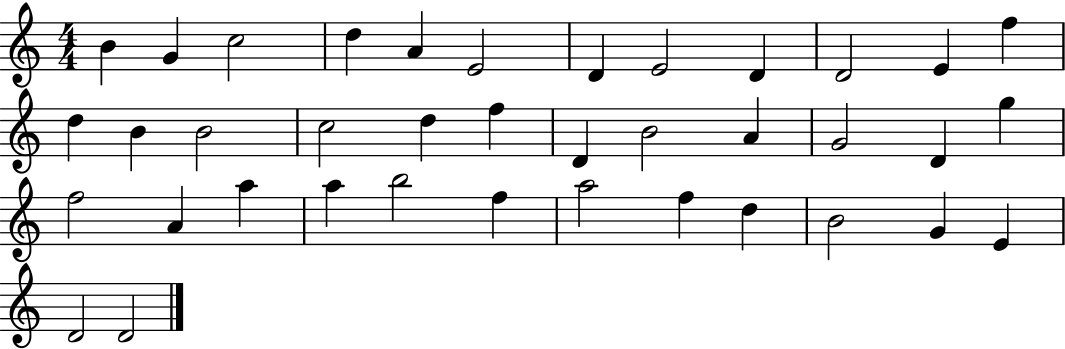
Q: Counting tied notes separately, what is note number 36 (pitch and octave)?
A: E4